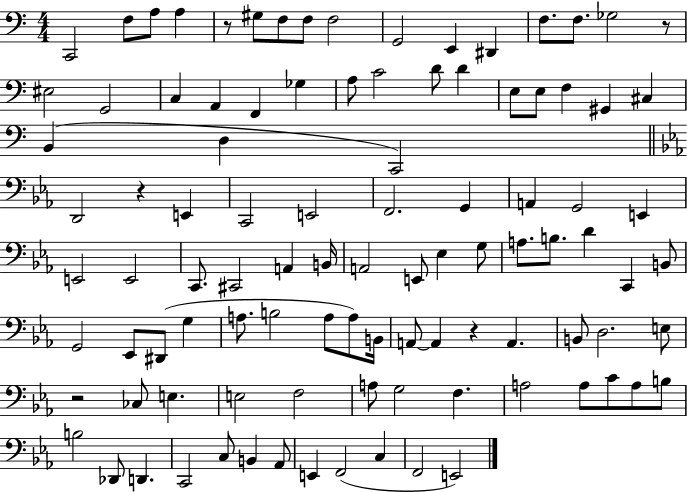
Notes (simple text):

C2/h F3/e A3/e A3/q R/e G#3/e F3/e F3/e F3/h G2/h E2/q D#2/q F3/e. F3/e. Gb3/h R/e E#3/h G2/h C3/q A2/q F2/q Gb3/q A3/e C4/h D4/e D4/q E3/e E3/e F3/q G#2/q C#3/q B2/q D3/q C2/h D2/h R/q E2/q C2/h E2/h F2/h. G2/q A2/q G2/h E2/q E2/h E2/h C2/e. C#2/h A2/q B2/s A2/h E2/e Eb3/q G3/e A3/e. B3/e. D4/q C2/q B2/e G2/h Eb2/e D#2/e G3/q A3/e. B3/h A3/e A3/e B2/s A2/e A2/q R/q A2/q. B2/e D3/h. E3/e R/h Cb3/e E3/q. E3/h F3/h A3/e G3/h F3/q. A3/h A3/e C4/e A3/e B3/e B3/h Db2/e D2/q. C2/h C3/e B2/q Ab2/e E2/q F2/h C3/q F2/h E2/h